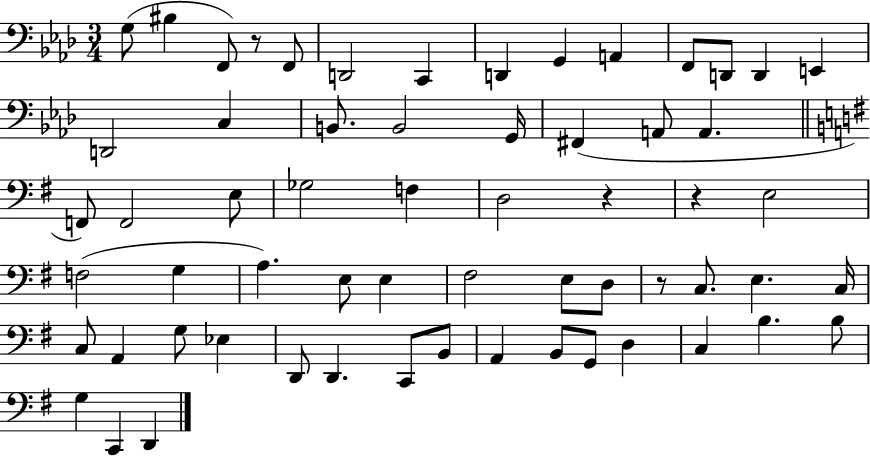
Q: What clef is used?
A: bass